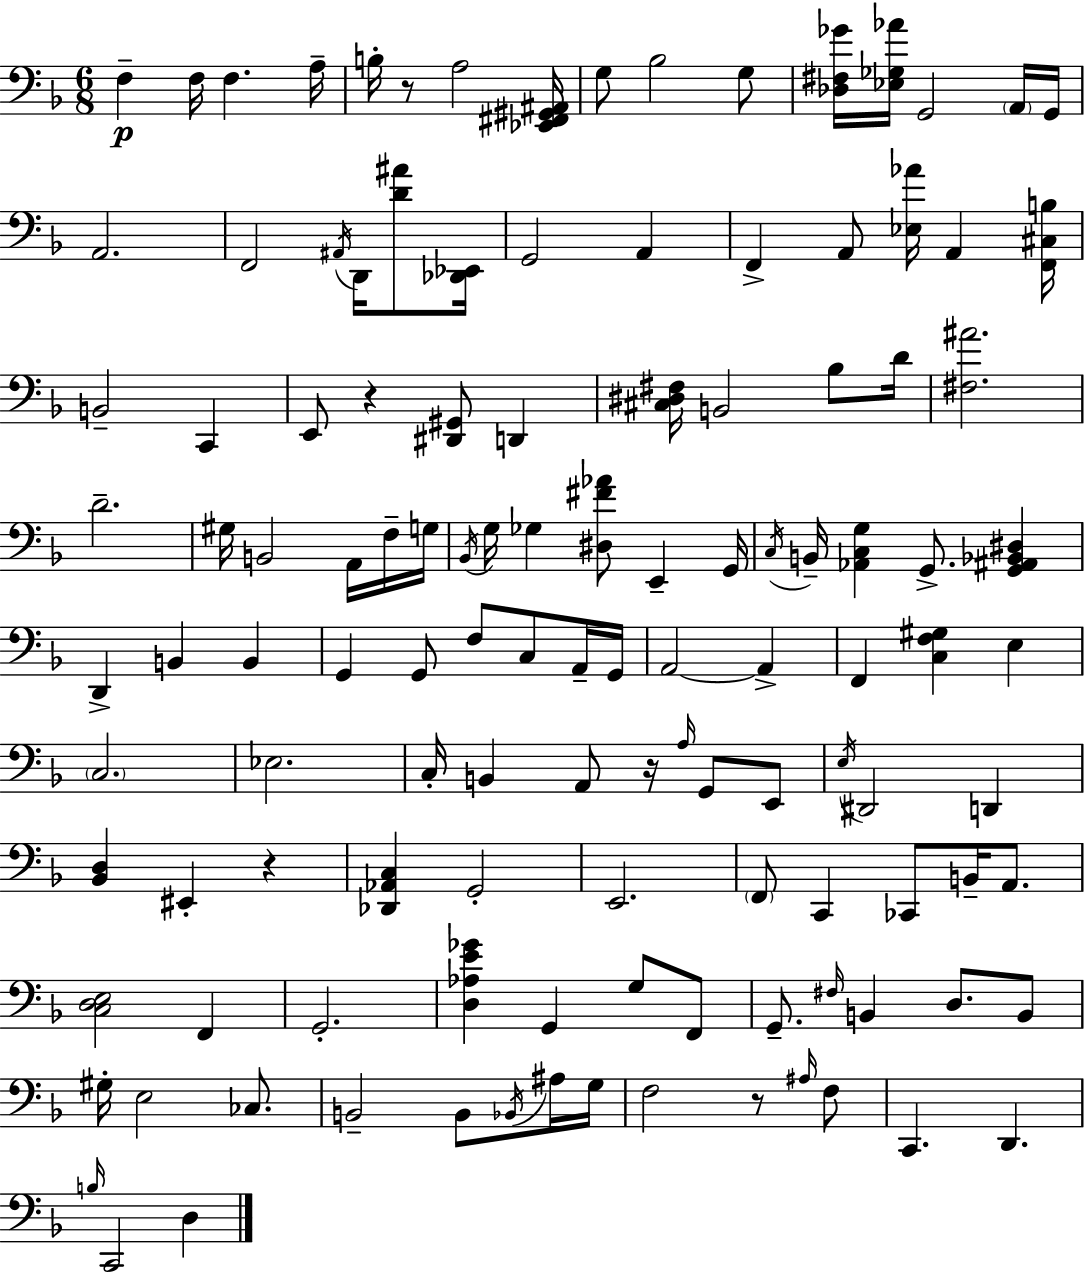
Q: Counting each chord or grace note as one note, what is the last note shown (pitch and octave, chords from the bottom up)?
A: D3